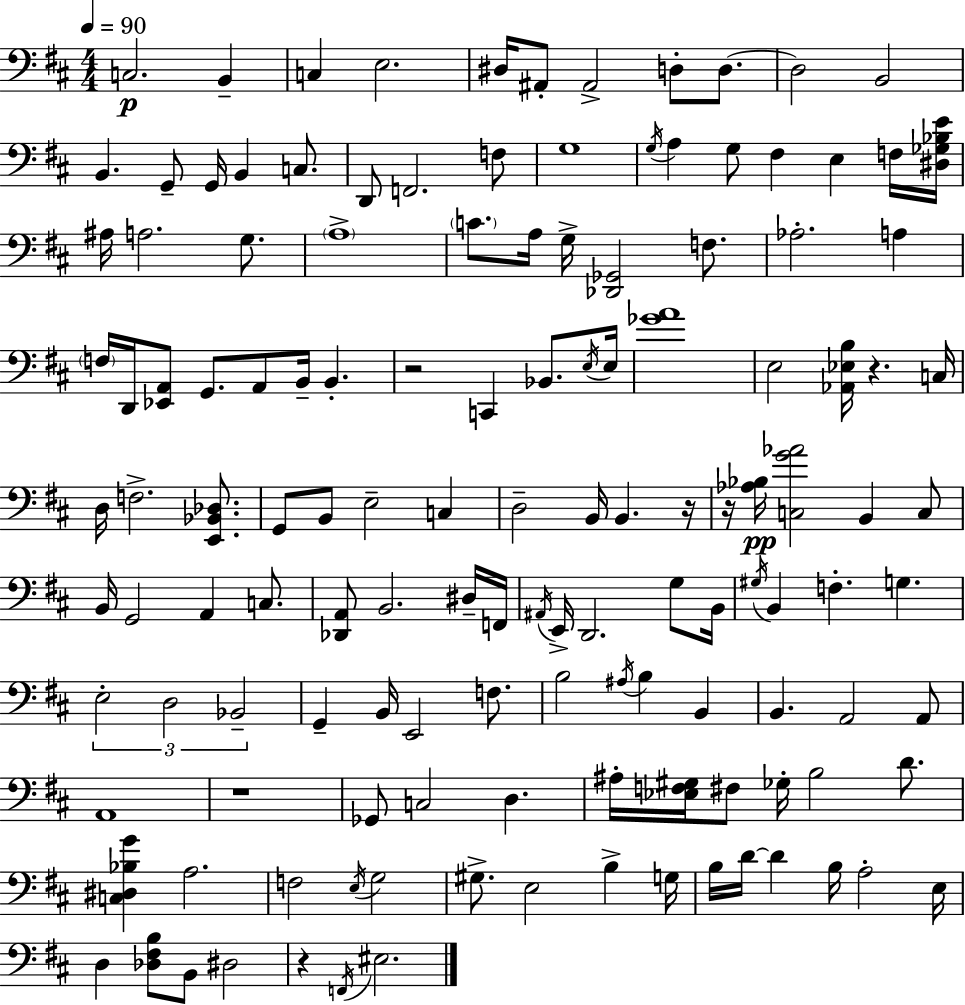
{
  \clef bass
  \numericTimeSignature
  \time 4/4
  \key d \major
  \tempo 4 = 90
  c2.\p b,4-- | c4 e2. | dis16 ais,8-. ais,2-> d8-. d8.~ | d2 b,2 | \break b,4. g,8-- g,16 b,4 c8. | d,8 f,2. f8 | g1 | \acciaccatura { g16 } a4 g8 fis4 e4 f16 <dis ges bes e'>16 | \break ais16 a2. g8. | \parenthesize a1-> | \parenthesize c'8. a16 g16-> <des, ges,>2 f8. | aes2.-. a4 | \break \parenthesize f16 d,16 <ees, a,>8 g,8. a,8 b,16-- b,4.-. | r2 c,4 bes,8. \acciaccatura { e16 } e16 | <ges' a'>1 | e2 <aes, ees b>16 r4. c16 | \break d16 f2.-> <e, bes, des>8. | g,8 b,8 e2-- c4 | d2-- b,16 b,4. r16 | r16 <aes bes>16\pp <c g' aes'>2 b,4 c8 | \break b,16 g,2 a,4 c8. | <des, a,>8 b,2. dis16-- f,16 | \acciaccatura { ais,16 } e,16-> d,2. g8 b,16 | \acciaccatura { gis16 } b,4 f4.-. g4. | \break \tuplet 3/2 { e2-. d2 bes,2-- } | g,4-- b,16 e,2 f8. | b2 \acciaccatura { ais16 } b4 b,4 | b,4. a,2 a,8 | \break a,1 | r1 | ges,8 c2 d4. | ais16-. <ees f gis>16 fis8 ges16-. b2 d'8. | \break <c dis bes g'>4 a2. | f2 \acciaccatura { e16 } g2 | gis8.-> e2 b4-> g16 | b16 d'16~ d'4 b16 a2-. e16 | \break d4 <des fis b>8 b,8 dis2 | r4 \acciaccatura { f,16 } eis2. | \bar "|."
}